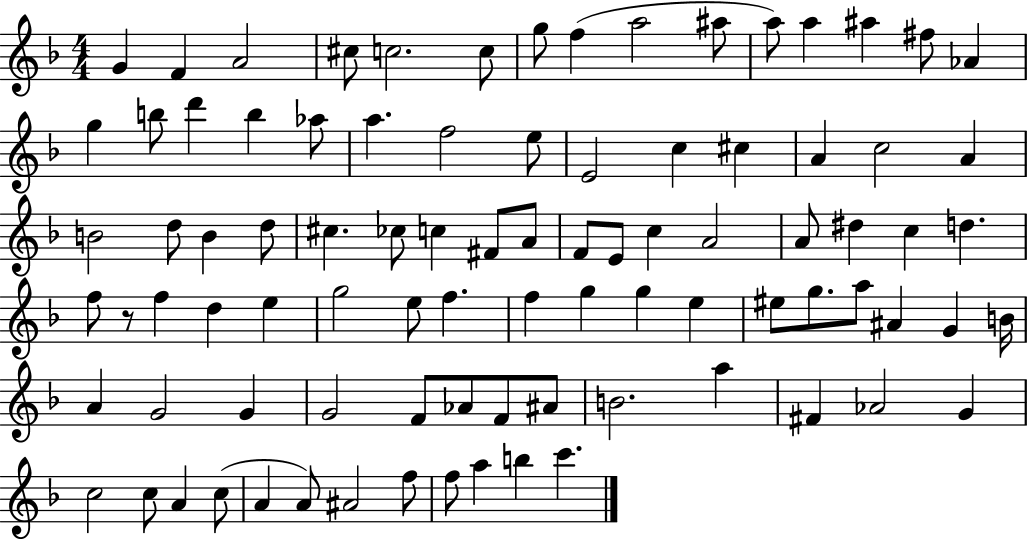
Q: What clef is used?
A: treble